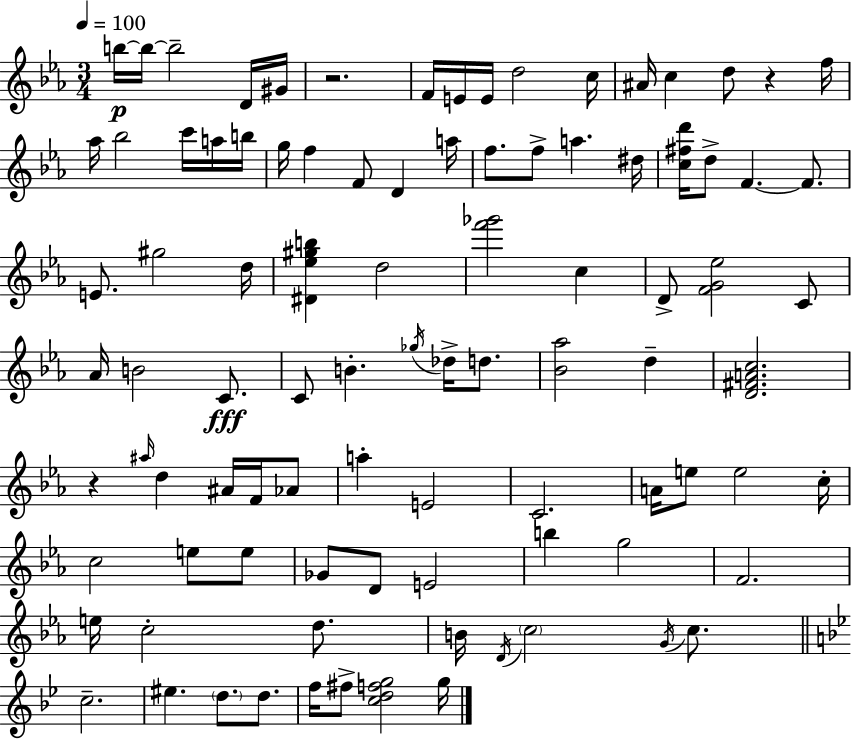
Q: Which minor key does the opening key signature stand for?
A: C minor